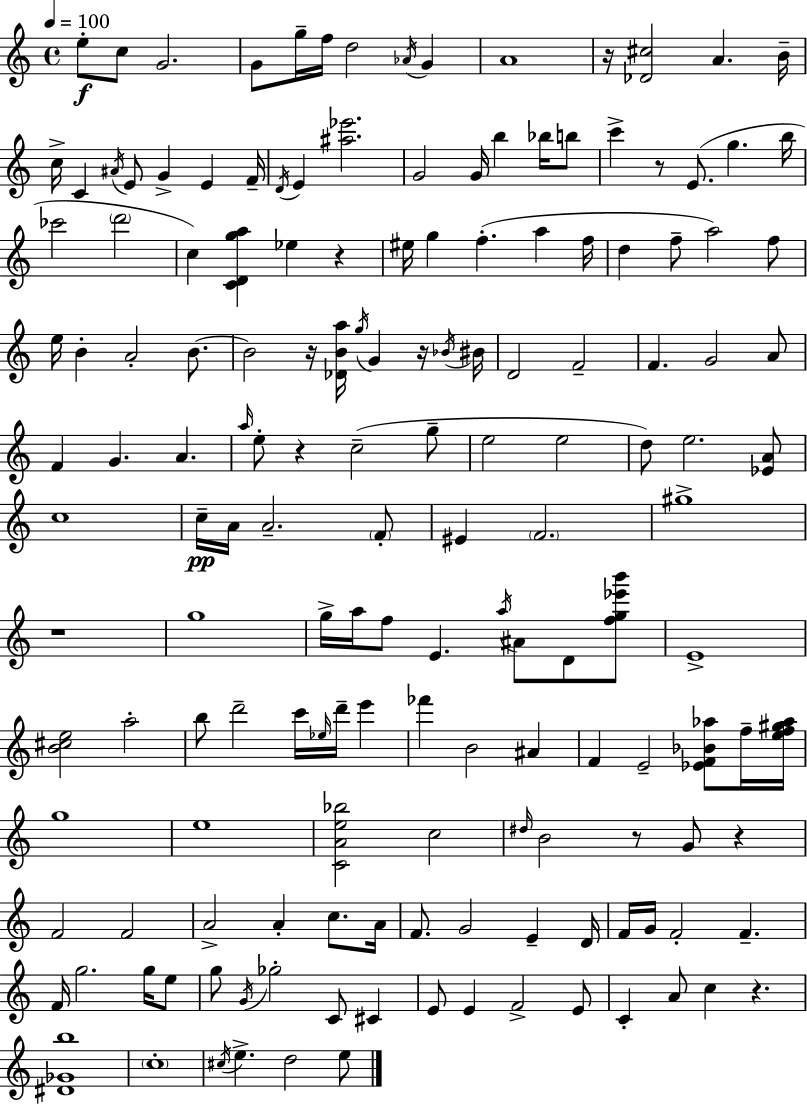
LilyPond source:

{
  \clef treble
  \time 4/4
  \defaultTimeSignature
  \key c \major
  \tempo 4 = 100
  e''8-.\f c''8 g'2. | g'8 g''16-- f''16 d''2 \acciaccatura { aes'16 } g'4 | a'1 | r16 <des' cis''>2 a'4. b'16-- | \break c''16-> c'4 \acciaccatura { ais'16 } e'8 g'4-> e'4 f'16-- | \acciaccatura { d'16 } e'4 <ais'' ees'''>2. | g'2 g'16 b''4 bes''16 b''8 | c'''4-> r8 e'8.( g''4. b''16 | \break ces'''2 \parenthesize d'''2 | c''4) <c' d' g'' a''>4 ees''4 r4 | eis''16 g''4 f''4.-.( a''4 f''16 | d''4 f''8-- a''2) f''8 | \break e''16 b'4-. a'2-. b'8.~ | b'2 r16 <des' b' a''>16 \acciaccatura { g''16 } g'4 r16 \acciaccatura { bes'16 } bis'16 | d'2 f'2-- | f'4. g'2 a'8 | \break f'4 g'4. a'4. | \grace { a''16 } e''8-. r4 c''2--( g''8-- | e''2 e''2 | d''8) e''2. <ees' a'>8 | \break c''1 | c''16--\pp a'16 a'2.-- \parenthesize f'8-. | eis'4 \parenthesize f'2. | gis''1-> | \break r1 | g''1 | g''16-> a''16 f''8 e'4. \acciaccatura { a''16 } ais'8 d'8 <f'' g'' ees''' b'''>8 | e'1-> | \break <b' cis'' e''>2 a''2-. | b''8 d'''2-- c'''16 \grace { ees''16 } d'''16-- e'''4 | fes'''4 b'2 ais'4 | f'4 e'2-- <ees' f' bes' aes''>8 f''16-- <e'' f'' gis'' aes''>16 | \break g''1 | e''1 | <c' a' e'' bes''>2 c''2 | \grace { dis''16 } b'2 r8 g'8 r4 | \break f'2 f'2 | a'2-> a'4-. c''8. a'16 | f'8. g'2 e'4-- d'16 | f'16 g'16 f'2-. f'4.-- | \break f'16 g''2. g''16 e''8 | g''8 \acciaccatura { g'16 } ges''2-. c'8 cis'4 | e'8 e'4 f'2-> e'8 | c'4-. a'8 c''4 r4. | \break <dis' ges' b''>1 | \parenthesize c''1-. | \acciaccatura { cis''16 } e''4.-> d''2 e''8 | \bar "|."
}